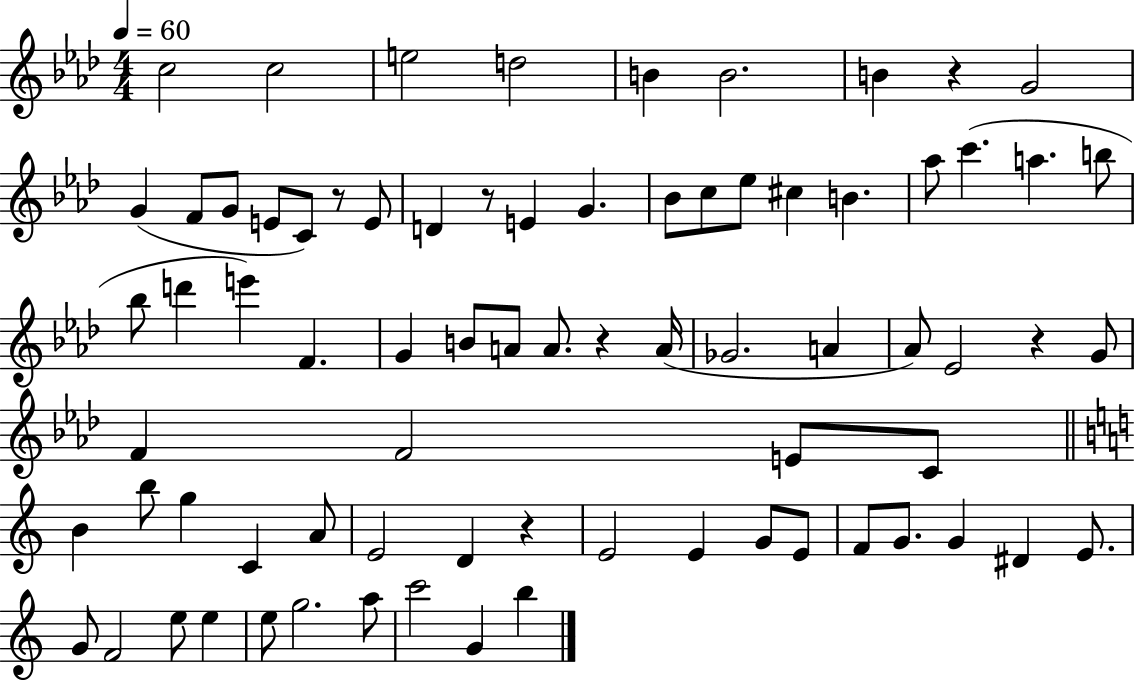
{
  \clef treble
  \numericTimeSignature
  \time 4/4
  \key aes \major
  \tempo 4 = 60
  c''2 c''2 | e''2 d''2 | b'4 b'2. | b'4 r4 g'2 | \break g'4( f'8 g'8 e'8 c'8) r8 e'8 | d'4 r8 e'4 g'4. | bes'8 c''8 ees''8 cis''4 b'4. | aes''8 c'''4.( a''4. b''8 | \break bes''8 d'''4 e'''4) f'4. | g'4 b'8 a'8 a'8. r4 a'16( | ges'2. a'4 | aes'8) ees'2 r4 g'8 | \break f'4 f'2 e'8 c'8 | \bar "||" \break \key a \minor b'4 b''8 g''4 c'4 a'8 | e'2 d'4 r4 | e'2 e'4 g'8 e'8 | f'8 g'8. g'4 dis'4 e'8. | \break g'8 f'2 e''8 e''4 | e''8 g''2. a''8 | c'''2 g'4 b''4 | \bar "|."
}